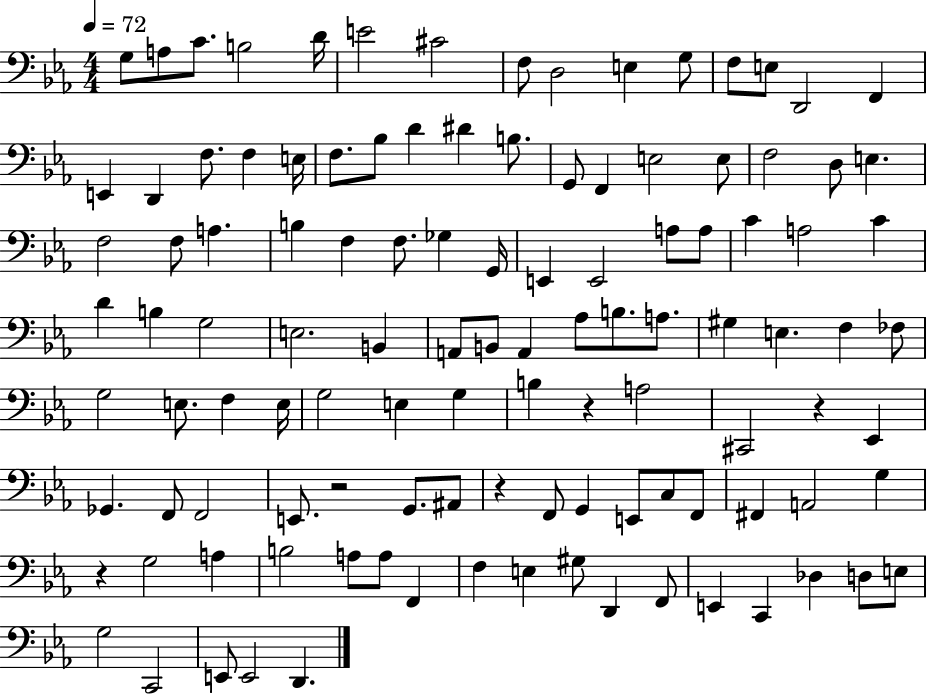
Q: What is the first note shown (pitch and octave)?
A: G3